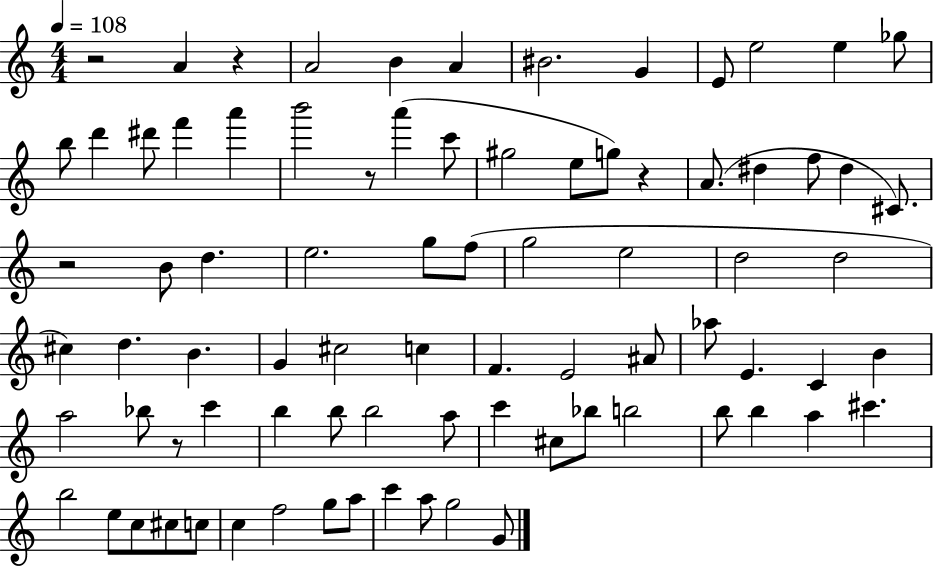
R/h A4/q R/q A4/h B4/q A4/q B#4/h. G4/q E4/e E5/h E5/q Gb5/e B5/e D6/q D#6/e F6/q A6/q B6/h R/e A6/q C6/e G#5/h E5/e G5/e R/q A4/e. D#5/q F5/e D#5/q C#4/e. R/h B4/e D5/q. E5/h. G5/e F5/e G5/h E5/h D5/h D5/h C#5/q D5/q. B4/q. G4/q C#5/h C5/q F4/q. E4/h A#4/e Ab5/e E4/q. C4/q B4/q A5/h Bb5/e R/e C6/q B5/q B5/e B5/h A5/e C6/q C#5/e Bb5/e B5/h B5/e B5/q A5/q C#6/q. B5/h E5/e C5/e C#5/e C5/e C5/q F5/h G5/e A5/e C6/q A5/e G5/h G4/e